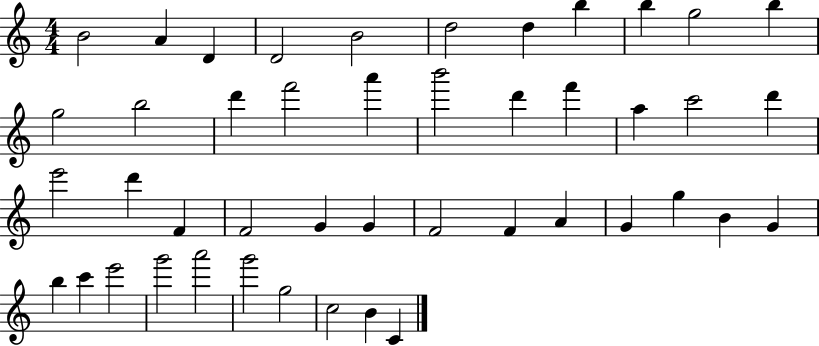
X:1
T:
M:4/4
L:1/8
K:C
B4 A2 D2 | D4 B4 | d4 d2 b2 | b2 g4 b2 |
g4 b4 | d'2 f'4 a'2 | b'4 d'2 f'2 | a2 c'4 d'2 |
e'4 d'2 F2 | F4 G2 G2 | F4 F2 A2 | G2 g2 B2 G2 |
b2 c'2 e'4 | g'4 a'4 | g'4 g4 | c4 B2 C2 |]